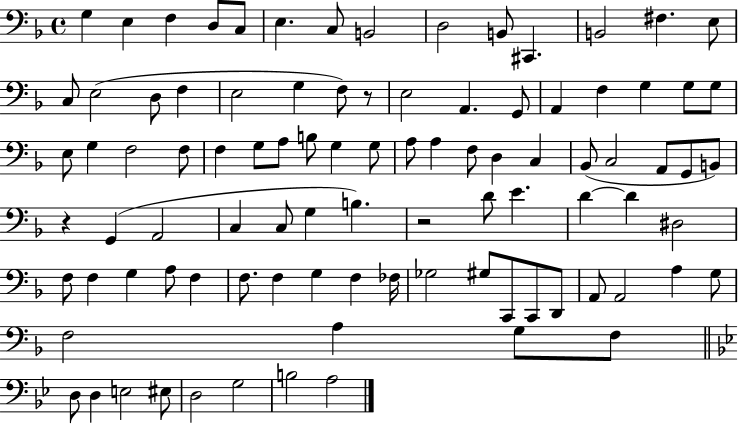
{
  \clef bass
  \time 4/4
  \defaultTimeSignature
  \key f \major
  g4 e4 f4 d8 c8 | e4. c8 b,2 | d2 b,8 cis,4. | b,2 fis4. e8 | \break c8 e2( d8 f4 | e2 g4 f8) r8 | e2 a,4. g,8 | a,4 f4 g4 g8 g8 | \break e8 g4 f2 f8 | f4 g8 a8 b8 g4 g8 | a8 a4 f8 d4 c4 | bes,8( c2 a,8 g,8 b,8) | \break r4 g,4( a,2 | c4 c8 g4 b4.) | r2 d'8 e'4. | d'4~ d'4 dis2 | \break f8 f4 g4 a8 f4 | f8. f4 g4 f4 fes16 | ges2 gis8 c,8 c,8 d,8 | a,8 a,2 a4 g8 | \break f2 a4 g8 f8 | \bar "||" \break \key bes \major d8 d4 e2 eis8 | d2 g2 | b2 a2 | \bar "|."
}